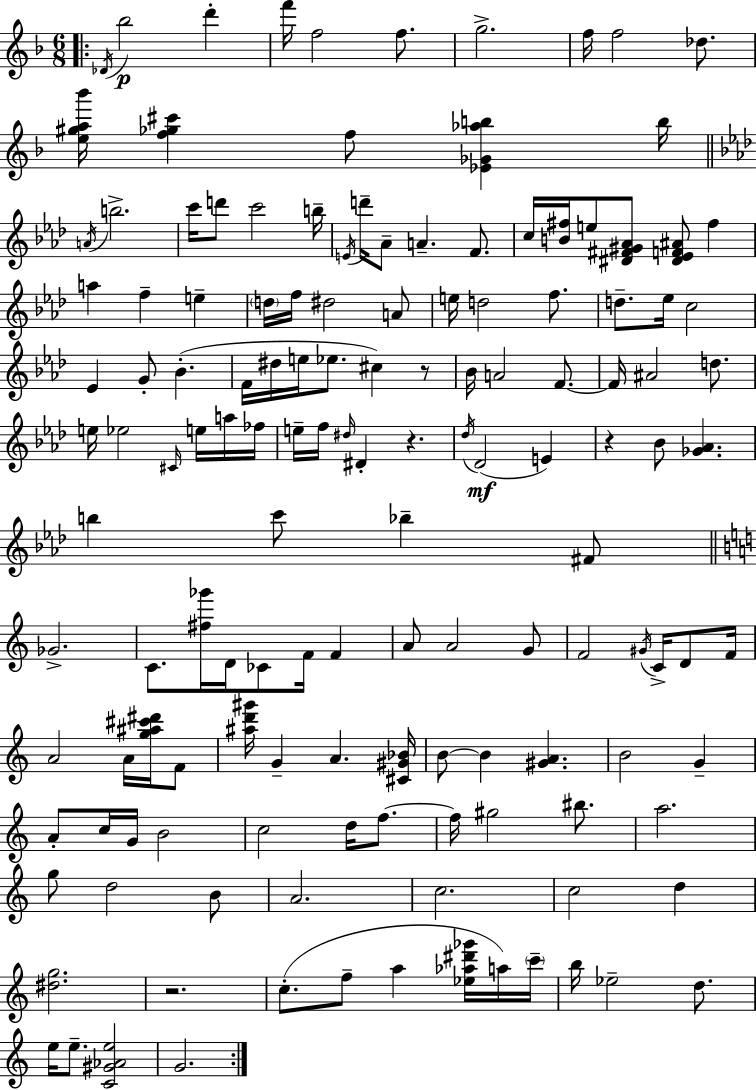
{Db4/s} Bb5/h D6/q F6/s F5/h F5/e. G5/h. F5/s F5/h Db5/e. [E5,G#5,A5,Bb6]/s [F5,Gb5,C#6]/q F5/e [Eb4,Gb4,Ab5,B5]/q B5/s {A4/s} B5/h. C6/s D6/e C6/h B5/s {E4/s} D6/s Ab4/e A4/q. F4/e. C5/s [B4,F#5]/s E5/e [D#4,F#4,G#4,Ab4]/e [D#4,Eb4,F4,A#4]/e F#5/q A5/q F5/q E5/q D5/s F5/s D#5/h A4/e E5/s D5/h F5/e. D5/e. Eb5/s C5/h Eb4/q G4/e Bb4/q. F4/s D#5/s E5/s Eb5/e. C#5/q R/e Bb4/s A4/h F4/e. F4/s A#4/h D5/e. E5/s Eb5/h {C#4/s} E5/s A5/s Fb5/s E5/s F5/s {D#5/s} D#4/q R/q. {Db5/s} Db4/h E4/q R/q Bb4/e [Gb4,Ab4]/q. B5/q C6/e Bb5/q F#4/e Gb4/h. C4/e. [F#5,Gb6]/s D4/s Cb4/e F4/s F4/q A4/e A4/h G4/e F4/h {G#4/s} C4/s D4/e F4/s A4/h A4/s [G5,A#5,C#6,D#6]/s F4/e [A#5,D6,G#6]/s G4/q A4/q. [C#4,G#4,Bb4]/s B4/e B4/q [G#4,A4]/q. B4/h G4/q A4/e C5/s G4/s B4/h C5/h D5/s F5/e. F5/s G#5/h B#5/e. A5/h. G5/e D5/h B4/e A4/h. C5/h. C5/h D5/q [D#5,G5]/h. R/h. C5/e. F5/e A5/q [Eb5,Ab5,D#6,Gb6]/s A5/s C6/s B5/s Eb5/h D5/e. E5/s E5/e. [C4,G#4,Ab4,E5]/h G4/h.